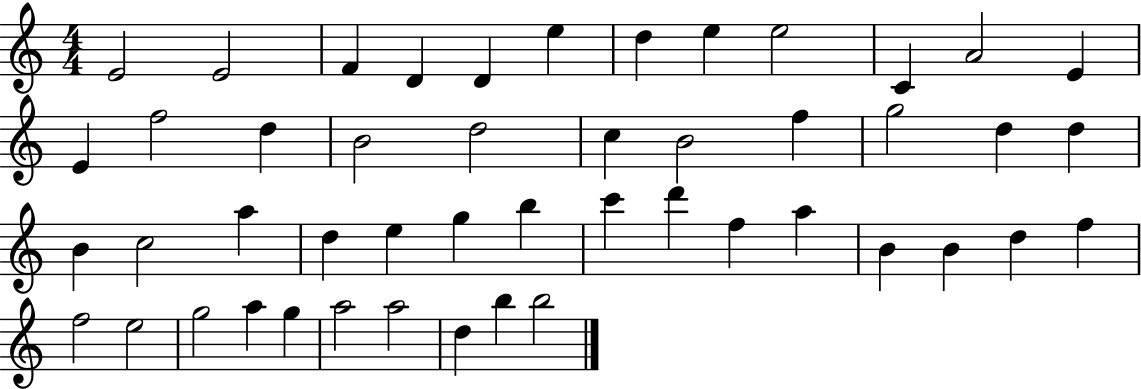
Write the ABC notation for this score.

X:1
T:
M:4/4
L:1/8
K:C
E4 E4 | F2 D2 D2 e2 | d2 e2 e4 | C2 A4 E2 |
E2 f4 d2 | B4 d4 | c2 B4 f2 | g4 d2 d2 |
B2 c4 a2 | d2 e2 g2 b2 | c'2 d'2 f2 a2 | B2 B2 d2 f2 |
f4 e4 | g4 a2 g2 | a4 a4 | d2 b2 b4 |]